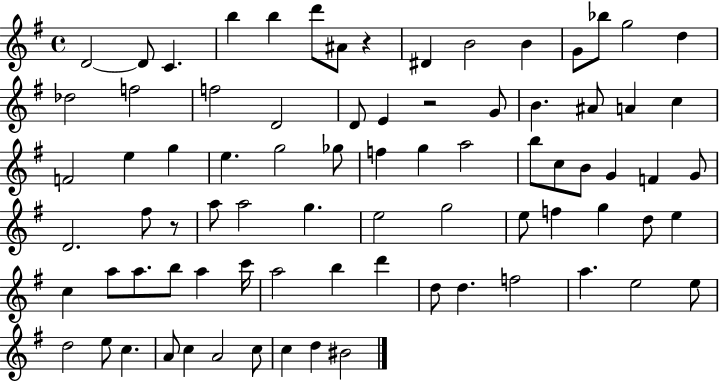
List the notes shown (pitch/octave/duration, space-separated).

D4/h D4/e C4/q. B5/q B5/q D6/e A#4/e R/q D#4/q B4/h B4/q G4/e Bb5/e G5/h D5/q Db5/h F5/h F5/h D4/h D4/e E4/q R/h G4/e B4/q. A#4/e A4/q C5/q F4/h E5/q G5/q E5/q. G5/h Gb5/e F5/q G5/q A5/h B5/e C5/e B4/e G4/q F4/q G4/e D4/h. F#5/e R/e A5/e A5/h G5/q. E5/h G5/h E5/e F5/q G5/q D5/e E5/q C5/q A5/e A5/e. B5/e A5/q C6/s A5/h B5/q D6/q D5/e D5/q. F5/h A5/q. E5/h E5/e D5/h E5/e C5/q. A4/e C5/q A4/h C5/e C5/q D5/q B#4/h